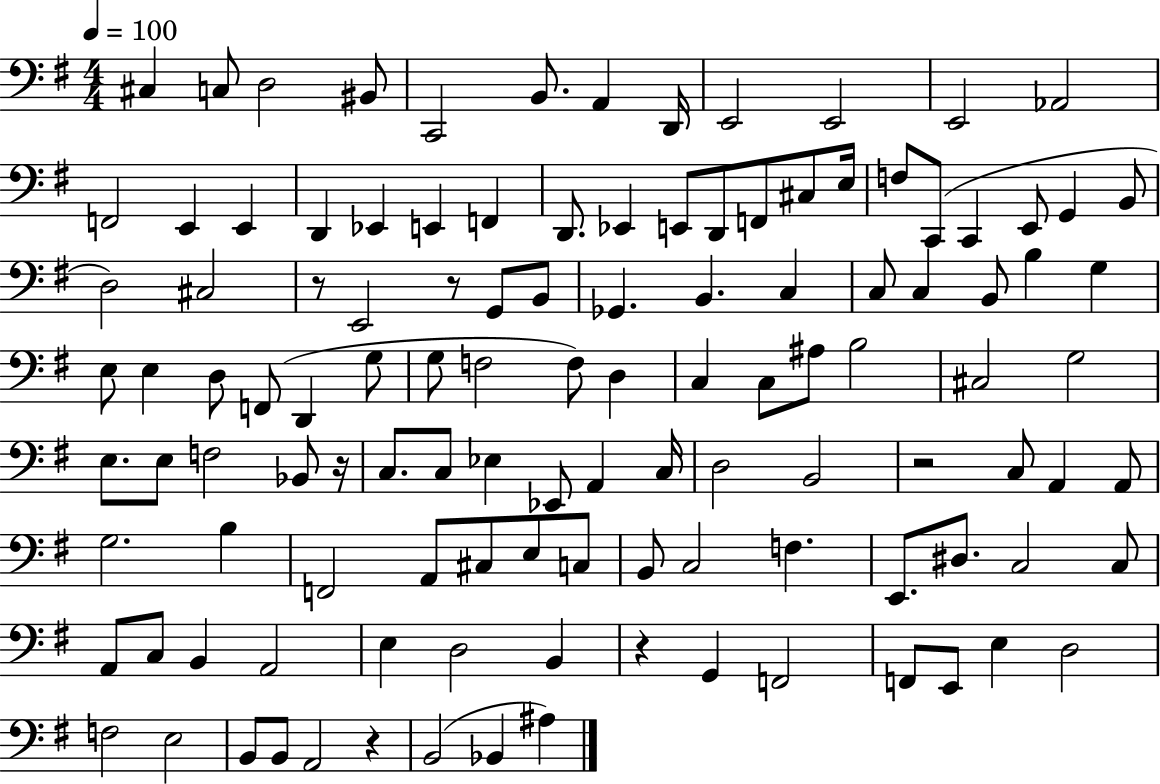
C#3/q C3/e D3/h B#2/e C2/h B2/e. A2/q D2/s E2/h E2/h E2/h Ab2/h F2/h E2/q E2/q D2/q Eb2/q E2/q F2/q D2/e. Eb2/q E2/e D2/e F2/e C#3/e E3/s F3/e C2/e C2/q E2/e G2/q B2/e D3/h C#3/h R/e E2/h R/e G2/e B2/e Gb2/q. B2/q. C3/q C3/e C3/q B2/e B3/q G3/q E3/e E3/q D3/e F2/e D2/q G3/e G3/e F3/h F3/e D3/q C3/q C3/e A#3/e B3/h C#3/h G3/h E3/e. E3/e F3/h Bb2/e R/s C3/e. C3/e Eb3/q Eb2/e A2/q C3/s D3/h B2/h R/h C3/e A2/q A2/e G3/h. B3/q F2/h A2/e C#3/e E3/e C3/e B2/e C3/h F3/q. E2/e. D#3/e. C3/h C3/e A2/e C3/e B2/q A2/h E3/q D3/h B2/q R/q G2/q F2/h F2/e E2/e E3/q D3/h F3/h E3/h B2/e B2/e A2/h R/q B2/h Bb2/q A#3/q